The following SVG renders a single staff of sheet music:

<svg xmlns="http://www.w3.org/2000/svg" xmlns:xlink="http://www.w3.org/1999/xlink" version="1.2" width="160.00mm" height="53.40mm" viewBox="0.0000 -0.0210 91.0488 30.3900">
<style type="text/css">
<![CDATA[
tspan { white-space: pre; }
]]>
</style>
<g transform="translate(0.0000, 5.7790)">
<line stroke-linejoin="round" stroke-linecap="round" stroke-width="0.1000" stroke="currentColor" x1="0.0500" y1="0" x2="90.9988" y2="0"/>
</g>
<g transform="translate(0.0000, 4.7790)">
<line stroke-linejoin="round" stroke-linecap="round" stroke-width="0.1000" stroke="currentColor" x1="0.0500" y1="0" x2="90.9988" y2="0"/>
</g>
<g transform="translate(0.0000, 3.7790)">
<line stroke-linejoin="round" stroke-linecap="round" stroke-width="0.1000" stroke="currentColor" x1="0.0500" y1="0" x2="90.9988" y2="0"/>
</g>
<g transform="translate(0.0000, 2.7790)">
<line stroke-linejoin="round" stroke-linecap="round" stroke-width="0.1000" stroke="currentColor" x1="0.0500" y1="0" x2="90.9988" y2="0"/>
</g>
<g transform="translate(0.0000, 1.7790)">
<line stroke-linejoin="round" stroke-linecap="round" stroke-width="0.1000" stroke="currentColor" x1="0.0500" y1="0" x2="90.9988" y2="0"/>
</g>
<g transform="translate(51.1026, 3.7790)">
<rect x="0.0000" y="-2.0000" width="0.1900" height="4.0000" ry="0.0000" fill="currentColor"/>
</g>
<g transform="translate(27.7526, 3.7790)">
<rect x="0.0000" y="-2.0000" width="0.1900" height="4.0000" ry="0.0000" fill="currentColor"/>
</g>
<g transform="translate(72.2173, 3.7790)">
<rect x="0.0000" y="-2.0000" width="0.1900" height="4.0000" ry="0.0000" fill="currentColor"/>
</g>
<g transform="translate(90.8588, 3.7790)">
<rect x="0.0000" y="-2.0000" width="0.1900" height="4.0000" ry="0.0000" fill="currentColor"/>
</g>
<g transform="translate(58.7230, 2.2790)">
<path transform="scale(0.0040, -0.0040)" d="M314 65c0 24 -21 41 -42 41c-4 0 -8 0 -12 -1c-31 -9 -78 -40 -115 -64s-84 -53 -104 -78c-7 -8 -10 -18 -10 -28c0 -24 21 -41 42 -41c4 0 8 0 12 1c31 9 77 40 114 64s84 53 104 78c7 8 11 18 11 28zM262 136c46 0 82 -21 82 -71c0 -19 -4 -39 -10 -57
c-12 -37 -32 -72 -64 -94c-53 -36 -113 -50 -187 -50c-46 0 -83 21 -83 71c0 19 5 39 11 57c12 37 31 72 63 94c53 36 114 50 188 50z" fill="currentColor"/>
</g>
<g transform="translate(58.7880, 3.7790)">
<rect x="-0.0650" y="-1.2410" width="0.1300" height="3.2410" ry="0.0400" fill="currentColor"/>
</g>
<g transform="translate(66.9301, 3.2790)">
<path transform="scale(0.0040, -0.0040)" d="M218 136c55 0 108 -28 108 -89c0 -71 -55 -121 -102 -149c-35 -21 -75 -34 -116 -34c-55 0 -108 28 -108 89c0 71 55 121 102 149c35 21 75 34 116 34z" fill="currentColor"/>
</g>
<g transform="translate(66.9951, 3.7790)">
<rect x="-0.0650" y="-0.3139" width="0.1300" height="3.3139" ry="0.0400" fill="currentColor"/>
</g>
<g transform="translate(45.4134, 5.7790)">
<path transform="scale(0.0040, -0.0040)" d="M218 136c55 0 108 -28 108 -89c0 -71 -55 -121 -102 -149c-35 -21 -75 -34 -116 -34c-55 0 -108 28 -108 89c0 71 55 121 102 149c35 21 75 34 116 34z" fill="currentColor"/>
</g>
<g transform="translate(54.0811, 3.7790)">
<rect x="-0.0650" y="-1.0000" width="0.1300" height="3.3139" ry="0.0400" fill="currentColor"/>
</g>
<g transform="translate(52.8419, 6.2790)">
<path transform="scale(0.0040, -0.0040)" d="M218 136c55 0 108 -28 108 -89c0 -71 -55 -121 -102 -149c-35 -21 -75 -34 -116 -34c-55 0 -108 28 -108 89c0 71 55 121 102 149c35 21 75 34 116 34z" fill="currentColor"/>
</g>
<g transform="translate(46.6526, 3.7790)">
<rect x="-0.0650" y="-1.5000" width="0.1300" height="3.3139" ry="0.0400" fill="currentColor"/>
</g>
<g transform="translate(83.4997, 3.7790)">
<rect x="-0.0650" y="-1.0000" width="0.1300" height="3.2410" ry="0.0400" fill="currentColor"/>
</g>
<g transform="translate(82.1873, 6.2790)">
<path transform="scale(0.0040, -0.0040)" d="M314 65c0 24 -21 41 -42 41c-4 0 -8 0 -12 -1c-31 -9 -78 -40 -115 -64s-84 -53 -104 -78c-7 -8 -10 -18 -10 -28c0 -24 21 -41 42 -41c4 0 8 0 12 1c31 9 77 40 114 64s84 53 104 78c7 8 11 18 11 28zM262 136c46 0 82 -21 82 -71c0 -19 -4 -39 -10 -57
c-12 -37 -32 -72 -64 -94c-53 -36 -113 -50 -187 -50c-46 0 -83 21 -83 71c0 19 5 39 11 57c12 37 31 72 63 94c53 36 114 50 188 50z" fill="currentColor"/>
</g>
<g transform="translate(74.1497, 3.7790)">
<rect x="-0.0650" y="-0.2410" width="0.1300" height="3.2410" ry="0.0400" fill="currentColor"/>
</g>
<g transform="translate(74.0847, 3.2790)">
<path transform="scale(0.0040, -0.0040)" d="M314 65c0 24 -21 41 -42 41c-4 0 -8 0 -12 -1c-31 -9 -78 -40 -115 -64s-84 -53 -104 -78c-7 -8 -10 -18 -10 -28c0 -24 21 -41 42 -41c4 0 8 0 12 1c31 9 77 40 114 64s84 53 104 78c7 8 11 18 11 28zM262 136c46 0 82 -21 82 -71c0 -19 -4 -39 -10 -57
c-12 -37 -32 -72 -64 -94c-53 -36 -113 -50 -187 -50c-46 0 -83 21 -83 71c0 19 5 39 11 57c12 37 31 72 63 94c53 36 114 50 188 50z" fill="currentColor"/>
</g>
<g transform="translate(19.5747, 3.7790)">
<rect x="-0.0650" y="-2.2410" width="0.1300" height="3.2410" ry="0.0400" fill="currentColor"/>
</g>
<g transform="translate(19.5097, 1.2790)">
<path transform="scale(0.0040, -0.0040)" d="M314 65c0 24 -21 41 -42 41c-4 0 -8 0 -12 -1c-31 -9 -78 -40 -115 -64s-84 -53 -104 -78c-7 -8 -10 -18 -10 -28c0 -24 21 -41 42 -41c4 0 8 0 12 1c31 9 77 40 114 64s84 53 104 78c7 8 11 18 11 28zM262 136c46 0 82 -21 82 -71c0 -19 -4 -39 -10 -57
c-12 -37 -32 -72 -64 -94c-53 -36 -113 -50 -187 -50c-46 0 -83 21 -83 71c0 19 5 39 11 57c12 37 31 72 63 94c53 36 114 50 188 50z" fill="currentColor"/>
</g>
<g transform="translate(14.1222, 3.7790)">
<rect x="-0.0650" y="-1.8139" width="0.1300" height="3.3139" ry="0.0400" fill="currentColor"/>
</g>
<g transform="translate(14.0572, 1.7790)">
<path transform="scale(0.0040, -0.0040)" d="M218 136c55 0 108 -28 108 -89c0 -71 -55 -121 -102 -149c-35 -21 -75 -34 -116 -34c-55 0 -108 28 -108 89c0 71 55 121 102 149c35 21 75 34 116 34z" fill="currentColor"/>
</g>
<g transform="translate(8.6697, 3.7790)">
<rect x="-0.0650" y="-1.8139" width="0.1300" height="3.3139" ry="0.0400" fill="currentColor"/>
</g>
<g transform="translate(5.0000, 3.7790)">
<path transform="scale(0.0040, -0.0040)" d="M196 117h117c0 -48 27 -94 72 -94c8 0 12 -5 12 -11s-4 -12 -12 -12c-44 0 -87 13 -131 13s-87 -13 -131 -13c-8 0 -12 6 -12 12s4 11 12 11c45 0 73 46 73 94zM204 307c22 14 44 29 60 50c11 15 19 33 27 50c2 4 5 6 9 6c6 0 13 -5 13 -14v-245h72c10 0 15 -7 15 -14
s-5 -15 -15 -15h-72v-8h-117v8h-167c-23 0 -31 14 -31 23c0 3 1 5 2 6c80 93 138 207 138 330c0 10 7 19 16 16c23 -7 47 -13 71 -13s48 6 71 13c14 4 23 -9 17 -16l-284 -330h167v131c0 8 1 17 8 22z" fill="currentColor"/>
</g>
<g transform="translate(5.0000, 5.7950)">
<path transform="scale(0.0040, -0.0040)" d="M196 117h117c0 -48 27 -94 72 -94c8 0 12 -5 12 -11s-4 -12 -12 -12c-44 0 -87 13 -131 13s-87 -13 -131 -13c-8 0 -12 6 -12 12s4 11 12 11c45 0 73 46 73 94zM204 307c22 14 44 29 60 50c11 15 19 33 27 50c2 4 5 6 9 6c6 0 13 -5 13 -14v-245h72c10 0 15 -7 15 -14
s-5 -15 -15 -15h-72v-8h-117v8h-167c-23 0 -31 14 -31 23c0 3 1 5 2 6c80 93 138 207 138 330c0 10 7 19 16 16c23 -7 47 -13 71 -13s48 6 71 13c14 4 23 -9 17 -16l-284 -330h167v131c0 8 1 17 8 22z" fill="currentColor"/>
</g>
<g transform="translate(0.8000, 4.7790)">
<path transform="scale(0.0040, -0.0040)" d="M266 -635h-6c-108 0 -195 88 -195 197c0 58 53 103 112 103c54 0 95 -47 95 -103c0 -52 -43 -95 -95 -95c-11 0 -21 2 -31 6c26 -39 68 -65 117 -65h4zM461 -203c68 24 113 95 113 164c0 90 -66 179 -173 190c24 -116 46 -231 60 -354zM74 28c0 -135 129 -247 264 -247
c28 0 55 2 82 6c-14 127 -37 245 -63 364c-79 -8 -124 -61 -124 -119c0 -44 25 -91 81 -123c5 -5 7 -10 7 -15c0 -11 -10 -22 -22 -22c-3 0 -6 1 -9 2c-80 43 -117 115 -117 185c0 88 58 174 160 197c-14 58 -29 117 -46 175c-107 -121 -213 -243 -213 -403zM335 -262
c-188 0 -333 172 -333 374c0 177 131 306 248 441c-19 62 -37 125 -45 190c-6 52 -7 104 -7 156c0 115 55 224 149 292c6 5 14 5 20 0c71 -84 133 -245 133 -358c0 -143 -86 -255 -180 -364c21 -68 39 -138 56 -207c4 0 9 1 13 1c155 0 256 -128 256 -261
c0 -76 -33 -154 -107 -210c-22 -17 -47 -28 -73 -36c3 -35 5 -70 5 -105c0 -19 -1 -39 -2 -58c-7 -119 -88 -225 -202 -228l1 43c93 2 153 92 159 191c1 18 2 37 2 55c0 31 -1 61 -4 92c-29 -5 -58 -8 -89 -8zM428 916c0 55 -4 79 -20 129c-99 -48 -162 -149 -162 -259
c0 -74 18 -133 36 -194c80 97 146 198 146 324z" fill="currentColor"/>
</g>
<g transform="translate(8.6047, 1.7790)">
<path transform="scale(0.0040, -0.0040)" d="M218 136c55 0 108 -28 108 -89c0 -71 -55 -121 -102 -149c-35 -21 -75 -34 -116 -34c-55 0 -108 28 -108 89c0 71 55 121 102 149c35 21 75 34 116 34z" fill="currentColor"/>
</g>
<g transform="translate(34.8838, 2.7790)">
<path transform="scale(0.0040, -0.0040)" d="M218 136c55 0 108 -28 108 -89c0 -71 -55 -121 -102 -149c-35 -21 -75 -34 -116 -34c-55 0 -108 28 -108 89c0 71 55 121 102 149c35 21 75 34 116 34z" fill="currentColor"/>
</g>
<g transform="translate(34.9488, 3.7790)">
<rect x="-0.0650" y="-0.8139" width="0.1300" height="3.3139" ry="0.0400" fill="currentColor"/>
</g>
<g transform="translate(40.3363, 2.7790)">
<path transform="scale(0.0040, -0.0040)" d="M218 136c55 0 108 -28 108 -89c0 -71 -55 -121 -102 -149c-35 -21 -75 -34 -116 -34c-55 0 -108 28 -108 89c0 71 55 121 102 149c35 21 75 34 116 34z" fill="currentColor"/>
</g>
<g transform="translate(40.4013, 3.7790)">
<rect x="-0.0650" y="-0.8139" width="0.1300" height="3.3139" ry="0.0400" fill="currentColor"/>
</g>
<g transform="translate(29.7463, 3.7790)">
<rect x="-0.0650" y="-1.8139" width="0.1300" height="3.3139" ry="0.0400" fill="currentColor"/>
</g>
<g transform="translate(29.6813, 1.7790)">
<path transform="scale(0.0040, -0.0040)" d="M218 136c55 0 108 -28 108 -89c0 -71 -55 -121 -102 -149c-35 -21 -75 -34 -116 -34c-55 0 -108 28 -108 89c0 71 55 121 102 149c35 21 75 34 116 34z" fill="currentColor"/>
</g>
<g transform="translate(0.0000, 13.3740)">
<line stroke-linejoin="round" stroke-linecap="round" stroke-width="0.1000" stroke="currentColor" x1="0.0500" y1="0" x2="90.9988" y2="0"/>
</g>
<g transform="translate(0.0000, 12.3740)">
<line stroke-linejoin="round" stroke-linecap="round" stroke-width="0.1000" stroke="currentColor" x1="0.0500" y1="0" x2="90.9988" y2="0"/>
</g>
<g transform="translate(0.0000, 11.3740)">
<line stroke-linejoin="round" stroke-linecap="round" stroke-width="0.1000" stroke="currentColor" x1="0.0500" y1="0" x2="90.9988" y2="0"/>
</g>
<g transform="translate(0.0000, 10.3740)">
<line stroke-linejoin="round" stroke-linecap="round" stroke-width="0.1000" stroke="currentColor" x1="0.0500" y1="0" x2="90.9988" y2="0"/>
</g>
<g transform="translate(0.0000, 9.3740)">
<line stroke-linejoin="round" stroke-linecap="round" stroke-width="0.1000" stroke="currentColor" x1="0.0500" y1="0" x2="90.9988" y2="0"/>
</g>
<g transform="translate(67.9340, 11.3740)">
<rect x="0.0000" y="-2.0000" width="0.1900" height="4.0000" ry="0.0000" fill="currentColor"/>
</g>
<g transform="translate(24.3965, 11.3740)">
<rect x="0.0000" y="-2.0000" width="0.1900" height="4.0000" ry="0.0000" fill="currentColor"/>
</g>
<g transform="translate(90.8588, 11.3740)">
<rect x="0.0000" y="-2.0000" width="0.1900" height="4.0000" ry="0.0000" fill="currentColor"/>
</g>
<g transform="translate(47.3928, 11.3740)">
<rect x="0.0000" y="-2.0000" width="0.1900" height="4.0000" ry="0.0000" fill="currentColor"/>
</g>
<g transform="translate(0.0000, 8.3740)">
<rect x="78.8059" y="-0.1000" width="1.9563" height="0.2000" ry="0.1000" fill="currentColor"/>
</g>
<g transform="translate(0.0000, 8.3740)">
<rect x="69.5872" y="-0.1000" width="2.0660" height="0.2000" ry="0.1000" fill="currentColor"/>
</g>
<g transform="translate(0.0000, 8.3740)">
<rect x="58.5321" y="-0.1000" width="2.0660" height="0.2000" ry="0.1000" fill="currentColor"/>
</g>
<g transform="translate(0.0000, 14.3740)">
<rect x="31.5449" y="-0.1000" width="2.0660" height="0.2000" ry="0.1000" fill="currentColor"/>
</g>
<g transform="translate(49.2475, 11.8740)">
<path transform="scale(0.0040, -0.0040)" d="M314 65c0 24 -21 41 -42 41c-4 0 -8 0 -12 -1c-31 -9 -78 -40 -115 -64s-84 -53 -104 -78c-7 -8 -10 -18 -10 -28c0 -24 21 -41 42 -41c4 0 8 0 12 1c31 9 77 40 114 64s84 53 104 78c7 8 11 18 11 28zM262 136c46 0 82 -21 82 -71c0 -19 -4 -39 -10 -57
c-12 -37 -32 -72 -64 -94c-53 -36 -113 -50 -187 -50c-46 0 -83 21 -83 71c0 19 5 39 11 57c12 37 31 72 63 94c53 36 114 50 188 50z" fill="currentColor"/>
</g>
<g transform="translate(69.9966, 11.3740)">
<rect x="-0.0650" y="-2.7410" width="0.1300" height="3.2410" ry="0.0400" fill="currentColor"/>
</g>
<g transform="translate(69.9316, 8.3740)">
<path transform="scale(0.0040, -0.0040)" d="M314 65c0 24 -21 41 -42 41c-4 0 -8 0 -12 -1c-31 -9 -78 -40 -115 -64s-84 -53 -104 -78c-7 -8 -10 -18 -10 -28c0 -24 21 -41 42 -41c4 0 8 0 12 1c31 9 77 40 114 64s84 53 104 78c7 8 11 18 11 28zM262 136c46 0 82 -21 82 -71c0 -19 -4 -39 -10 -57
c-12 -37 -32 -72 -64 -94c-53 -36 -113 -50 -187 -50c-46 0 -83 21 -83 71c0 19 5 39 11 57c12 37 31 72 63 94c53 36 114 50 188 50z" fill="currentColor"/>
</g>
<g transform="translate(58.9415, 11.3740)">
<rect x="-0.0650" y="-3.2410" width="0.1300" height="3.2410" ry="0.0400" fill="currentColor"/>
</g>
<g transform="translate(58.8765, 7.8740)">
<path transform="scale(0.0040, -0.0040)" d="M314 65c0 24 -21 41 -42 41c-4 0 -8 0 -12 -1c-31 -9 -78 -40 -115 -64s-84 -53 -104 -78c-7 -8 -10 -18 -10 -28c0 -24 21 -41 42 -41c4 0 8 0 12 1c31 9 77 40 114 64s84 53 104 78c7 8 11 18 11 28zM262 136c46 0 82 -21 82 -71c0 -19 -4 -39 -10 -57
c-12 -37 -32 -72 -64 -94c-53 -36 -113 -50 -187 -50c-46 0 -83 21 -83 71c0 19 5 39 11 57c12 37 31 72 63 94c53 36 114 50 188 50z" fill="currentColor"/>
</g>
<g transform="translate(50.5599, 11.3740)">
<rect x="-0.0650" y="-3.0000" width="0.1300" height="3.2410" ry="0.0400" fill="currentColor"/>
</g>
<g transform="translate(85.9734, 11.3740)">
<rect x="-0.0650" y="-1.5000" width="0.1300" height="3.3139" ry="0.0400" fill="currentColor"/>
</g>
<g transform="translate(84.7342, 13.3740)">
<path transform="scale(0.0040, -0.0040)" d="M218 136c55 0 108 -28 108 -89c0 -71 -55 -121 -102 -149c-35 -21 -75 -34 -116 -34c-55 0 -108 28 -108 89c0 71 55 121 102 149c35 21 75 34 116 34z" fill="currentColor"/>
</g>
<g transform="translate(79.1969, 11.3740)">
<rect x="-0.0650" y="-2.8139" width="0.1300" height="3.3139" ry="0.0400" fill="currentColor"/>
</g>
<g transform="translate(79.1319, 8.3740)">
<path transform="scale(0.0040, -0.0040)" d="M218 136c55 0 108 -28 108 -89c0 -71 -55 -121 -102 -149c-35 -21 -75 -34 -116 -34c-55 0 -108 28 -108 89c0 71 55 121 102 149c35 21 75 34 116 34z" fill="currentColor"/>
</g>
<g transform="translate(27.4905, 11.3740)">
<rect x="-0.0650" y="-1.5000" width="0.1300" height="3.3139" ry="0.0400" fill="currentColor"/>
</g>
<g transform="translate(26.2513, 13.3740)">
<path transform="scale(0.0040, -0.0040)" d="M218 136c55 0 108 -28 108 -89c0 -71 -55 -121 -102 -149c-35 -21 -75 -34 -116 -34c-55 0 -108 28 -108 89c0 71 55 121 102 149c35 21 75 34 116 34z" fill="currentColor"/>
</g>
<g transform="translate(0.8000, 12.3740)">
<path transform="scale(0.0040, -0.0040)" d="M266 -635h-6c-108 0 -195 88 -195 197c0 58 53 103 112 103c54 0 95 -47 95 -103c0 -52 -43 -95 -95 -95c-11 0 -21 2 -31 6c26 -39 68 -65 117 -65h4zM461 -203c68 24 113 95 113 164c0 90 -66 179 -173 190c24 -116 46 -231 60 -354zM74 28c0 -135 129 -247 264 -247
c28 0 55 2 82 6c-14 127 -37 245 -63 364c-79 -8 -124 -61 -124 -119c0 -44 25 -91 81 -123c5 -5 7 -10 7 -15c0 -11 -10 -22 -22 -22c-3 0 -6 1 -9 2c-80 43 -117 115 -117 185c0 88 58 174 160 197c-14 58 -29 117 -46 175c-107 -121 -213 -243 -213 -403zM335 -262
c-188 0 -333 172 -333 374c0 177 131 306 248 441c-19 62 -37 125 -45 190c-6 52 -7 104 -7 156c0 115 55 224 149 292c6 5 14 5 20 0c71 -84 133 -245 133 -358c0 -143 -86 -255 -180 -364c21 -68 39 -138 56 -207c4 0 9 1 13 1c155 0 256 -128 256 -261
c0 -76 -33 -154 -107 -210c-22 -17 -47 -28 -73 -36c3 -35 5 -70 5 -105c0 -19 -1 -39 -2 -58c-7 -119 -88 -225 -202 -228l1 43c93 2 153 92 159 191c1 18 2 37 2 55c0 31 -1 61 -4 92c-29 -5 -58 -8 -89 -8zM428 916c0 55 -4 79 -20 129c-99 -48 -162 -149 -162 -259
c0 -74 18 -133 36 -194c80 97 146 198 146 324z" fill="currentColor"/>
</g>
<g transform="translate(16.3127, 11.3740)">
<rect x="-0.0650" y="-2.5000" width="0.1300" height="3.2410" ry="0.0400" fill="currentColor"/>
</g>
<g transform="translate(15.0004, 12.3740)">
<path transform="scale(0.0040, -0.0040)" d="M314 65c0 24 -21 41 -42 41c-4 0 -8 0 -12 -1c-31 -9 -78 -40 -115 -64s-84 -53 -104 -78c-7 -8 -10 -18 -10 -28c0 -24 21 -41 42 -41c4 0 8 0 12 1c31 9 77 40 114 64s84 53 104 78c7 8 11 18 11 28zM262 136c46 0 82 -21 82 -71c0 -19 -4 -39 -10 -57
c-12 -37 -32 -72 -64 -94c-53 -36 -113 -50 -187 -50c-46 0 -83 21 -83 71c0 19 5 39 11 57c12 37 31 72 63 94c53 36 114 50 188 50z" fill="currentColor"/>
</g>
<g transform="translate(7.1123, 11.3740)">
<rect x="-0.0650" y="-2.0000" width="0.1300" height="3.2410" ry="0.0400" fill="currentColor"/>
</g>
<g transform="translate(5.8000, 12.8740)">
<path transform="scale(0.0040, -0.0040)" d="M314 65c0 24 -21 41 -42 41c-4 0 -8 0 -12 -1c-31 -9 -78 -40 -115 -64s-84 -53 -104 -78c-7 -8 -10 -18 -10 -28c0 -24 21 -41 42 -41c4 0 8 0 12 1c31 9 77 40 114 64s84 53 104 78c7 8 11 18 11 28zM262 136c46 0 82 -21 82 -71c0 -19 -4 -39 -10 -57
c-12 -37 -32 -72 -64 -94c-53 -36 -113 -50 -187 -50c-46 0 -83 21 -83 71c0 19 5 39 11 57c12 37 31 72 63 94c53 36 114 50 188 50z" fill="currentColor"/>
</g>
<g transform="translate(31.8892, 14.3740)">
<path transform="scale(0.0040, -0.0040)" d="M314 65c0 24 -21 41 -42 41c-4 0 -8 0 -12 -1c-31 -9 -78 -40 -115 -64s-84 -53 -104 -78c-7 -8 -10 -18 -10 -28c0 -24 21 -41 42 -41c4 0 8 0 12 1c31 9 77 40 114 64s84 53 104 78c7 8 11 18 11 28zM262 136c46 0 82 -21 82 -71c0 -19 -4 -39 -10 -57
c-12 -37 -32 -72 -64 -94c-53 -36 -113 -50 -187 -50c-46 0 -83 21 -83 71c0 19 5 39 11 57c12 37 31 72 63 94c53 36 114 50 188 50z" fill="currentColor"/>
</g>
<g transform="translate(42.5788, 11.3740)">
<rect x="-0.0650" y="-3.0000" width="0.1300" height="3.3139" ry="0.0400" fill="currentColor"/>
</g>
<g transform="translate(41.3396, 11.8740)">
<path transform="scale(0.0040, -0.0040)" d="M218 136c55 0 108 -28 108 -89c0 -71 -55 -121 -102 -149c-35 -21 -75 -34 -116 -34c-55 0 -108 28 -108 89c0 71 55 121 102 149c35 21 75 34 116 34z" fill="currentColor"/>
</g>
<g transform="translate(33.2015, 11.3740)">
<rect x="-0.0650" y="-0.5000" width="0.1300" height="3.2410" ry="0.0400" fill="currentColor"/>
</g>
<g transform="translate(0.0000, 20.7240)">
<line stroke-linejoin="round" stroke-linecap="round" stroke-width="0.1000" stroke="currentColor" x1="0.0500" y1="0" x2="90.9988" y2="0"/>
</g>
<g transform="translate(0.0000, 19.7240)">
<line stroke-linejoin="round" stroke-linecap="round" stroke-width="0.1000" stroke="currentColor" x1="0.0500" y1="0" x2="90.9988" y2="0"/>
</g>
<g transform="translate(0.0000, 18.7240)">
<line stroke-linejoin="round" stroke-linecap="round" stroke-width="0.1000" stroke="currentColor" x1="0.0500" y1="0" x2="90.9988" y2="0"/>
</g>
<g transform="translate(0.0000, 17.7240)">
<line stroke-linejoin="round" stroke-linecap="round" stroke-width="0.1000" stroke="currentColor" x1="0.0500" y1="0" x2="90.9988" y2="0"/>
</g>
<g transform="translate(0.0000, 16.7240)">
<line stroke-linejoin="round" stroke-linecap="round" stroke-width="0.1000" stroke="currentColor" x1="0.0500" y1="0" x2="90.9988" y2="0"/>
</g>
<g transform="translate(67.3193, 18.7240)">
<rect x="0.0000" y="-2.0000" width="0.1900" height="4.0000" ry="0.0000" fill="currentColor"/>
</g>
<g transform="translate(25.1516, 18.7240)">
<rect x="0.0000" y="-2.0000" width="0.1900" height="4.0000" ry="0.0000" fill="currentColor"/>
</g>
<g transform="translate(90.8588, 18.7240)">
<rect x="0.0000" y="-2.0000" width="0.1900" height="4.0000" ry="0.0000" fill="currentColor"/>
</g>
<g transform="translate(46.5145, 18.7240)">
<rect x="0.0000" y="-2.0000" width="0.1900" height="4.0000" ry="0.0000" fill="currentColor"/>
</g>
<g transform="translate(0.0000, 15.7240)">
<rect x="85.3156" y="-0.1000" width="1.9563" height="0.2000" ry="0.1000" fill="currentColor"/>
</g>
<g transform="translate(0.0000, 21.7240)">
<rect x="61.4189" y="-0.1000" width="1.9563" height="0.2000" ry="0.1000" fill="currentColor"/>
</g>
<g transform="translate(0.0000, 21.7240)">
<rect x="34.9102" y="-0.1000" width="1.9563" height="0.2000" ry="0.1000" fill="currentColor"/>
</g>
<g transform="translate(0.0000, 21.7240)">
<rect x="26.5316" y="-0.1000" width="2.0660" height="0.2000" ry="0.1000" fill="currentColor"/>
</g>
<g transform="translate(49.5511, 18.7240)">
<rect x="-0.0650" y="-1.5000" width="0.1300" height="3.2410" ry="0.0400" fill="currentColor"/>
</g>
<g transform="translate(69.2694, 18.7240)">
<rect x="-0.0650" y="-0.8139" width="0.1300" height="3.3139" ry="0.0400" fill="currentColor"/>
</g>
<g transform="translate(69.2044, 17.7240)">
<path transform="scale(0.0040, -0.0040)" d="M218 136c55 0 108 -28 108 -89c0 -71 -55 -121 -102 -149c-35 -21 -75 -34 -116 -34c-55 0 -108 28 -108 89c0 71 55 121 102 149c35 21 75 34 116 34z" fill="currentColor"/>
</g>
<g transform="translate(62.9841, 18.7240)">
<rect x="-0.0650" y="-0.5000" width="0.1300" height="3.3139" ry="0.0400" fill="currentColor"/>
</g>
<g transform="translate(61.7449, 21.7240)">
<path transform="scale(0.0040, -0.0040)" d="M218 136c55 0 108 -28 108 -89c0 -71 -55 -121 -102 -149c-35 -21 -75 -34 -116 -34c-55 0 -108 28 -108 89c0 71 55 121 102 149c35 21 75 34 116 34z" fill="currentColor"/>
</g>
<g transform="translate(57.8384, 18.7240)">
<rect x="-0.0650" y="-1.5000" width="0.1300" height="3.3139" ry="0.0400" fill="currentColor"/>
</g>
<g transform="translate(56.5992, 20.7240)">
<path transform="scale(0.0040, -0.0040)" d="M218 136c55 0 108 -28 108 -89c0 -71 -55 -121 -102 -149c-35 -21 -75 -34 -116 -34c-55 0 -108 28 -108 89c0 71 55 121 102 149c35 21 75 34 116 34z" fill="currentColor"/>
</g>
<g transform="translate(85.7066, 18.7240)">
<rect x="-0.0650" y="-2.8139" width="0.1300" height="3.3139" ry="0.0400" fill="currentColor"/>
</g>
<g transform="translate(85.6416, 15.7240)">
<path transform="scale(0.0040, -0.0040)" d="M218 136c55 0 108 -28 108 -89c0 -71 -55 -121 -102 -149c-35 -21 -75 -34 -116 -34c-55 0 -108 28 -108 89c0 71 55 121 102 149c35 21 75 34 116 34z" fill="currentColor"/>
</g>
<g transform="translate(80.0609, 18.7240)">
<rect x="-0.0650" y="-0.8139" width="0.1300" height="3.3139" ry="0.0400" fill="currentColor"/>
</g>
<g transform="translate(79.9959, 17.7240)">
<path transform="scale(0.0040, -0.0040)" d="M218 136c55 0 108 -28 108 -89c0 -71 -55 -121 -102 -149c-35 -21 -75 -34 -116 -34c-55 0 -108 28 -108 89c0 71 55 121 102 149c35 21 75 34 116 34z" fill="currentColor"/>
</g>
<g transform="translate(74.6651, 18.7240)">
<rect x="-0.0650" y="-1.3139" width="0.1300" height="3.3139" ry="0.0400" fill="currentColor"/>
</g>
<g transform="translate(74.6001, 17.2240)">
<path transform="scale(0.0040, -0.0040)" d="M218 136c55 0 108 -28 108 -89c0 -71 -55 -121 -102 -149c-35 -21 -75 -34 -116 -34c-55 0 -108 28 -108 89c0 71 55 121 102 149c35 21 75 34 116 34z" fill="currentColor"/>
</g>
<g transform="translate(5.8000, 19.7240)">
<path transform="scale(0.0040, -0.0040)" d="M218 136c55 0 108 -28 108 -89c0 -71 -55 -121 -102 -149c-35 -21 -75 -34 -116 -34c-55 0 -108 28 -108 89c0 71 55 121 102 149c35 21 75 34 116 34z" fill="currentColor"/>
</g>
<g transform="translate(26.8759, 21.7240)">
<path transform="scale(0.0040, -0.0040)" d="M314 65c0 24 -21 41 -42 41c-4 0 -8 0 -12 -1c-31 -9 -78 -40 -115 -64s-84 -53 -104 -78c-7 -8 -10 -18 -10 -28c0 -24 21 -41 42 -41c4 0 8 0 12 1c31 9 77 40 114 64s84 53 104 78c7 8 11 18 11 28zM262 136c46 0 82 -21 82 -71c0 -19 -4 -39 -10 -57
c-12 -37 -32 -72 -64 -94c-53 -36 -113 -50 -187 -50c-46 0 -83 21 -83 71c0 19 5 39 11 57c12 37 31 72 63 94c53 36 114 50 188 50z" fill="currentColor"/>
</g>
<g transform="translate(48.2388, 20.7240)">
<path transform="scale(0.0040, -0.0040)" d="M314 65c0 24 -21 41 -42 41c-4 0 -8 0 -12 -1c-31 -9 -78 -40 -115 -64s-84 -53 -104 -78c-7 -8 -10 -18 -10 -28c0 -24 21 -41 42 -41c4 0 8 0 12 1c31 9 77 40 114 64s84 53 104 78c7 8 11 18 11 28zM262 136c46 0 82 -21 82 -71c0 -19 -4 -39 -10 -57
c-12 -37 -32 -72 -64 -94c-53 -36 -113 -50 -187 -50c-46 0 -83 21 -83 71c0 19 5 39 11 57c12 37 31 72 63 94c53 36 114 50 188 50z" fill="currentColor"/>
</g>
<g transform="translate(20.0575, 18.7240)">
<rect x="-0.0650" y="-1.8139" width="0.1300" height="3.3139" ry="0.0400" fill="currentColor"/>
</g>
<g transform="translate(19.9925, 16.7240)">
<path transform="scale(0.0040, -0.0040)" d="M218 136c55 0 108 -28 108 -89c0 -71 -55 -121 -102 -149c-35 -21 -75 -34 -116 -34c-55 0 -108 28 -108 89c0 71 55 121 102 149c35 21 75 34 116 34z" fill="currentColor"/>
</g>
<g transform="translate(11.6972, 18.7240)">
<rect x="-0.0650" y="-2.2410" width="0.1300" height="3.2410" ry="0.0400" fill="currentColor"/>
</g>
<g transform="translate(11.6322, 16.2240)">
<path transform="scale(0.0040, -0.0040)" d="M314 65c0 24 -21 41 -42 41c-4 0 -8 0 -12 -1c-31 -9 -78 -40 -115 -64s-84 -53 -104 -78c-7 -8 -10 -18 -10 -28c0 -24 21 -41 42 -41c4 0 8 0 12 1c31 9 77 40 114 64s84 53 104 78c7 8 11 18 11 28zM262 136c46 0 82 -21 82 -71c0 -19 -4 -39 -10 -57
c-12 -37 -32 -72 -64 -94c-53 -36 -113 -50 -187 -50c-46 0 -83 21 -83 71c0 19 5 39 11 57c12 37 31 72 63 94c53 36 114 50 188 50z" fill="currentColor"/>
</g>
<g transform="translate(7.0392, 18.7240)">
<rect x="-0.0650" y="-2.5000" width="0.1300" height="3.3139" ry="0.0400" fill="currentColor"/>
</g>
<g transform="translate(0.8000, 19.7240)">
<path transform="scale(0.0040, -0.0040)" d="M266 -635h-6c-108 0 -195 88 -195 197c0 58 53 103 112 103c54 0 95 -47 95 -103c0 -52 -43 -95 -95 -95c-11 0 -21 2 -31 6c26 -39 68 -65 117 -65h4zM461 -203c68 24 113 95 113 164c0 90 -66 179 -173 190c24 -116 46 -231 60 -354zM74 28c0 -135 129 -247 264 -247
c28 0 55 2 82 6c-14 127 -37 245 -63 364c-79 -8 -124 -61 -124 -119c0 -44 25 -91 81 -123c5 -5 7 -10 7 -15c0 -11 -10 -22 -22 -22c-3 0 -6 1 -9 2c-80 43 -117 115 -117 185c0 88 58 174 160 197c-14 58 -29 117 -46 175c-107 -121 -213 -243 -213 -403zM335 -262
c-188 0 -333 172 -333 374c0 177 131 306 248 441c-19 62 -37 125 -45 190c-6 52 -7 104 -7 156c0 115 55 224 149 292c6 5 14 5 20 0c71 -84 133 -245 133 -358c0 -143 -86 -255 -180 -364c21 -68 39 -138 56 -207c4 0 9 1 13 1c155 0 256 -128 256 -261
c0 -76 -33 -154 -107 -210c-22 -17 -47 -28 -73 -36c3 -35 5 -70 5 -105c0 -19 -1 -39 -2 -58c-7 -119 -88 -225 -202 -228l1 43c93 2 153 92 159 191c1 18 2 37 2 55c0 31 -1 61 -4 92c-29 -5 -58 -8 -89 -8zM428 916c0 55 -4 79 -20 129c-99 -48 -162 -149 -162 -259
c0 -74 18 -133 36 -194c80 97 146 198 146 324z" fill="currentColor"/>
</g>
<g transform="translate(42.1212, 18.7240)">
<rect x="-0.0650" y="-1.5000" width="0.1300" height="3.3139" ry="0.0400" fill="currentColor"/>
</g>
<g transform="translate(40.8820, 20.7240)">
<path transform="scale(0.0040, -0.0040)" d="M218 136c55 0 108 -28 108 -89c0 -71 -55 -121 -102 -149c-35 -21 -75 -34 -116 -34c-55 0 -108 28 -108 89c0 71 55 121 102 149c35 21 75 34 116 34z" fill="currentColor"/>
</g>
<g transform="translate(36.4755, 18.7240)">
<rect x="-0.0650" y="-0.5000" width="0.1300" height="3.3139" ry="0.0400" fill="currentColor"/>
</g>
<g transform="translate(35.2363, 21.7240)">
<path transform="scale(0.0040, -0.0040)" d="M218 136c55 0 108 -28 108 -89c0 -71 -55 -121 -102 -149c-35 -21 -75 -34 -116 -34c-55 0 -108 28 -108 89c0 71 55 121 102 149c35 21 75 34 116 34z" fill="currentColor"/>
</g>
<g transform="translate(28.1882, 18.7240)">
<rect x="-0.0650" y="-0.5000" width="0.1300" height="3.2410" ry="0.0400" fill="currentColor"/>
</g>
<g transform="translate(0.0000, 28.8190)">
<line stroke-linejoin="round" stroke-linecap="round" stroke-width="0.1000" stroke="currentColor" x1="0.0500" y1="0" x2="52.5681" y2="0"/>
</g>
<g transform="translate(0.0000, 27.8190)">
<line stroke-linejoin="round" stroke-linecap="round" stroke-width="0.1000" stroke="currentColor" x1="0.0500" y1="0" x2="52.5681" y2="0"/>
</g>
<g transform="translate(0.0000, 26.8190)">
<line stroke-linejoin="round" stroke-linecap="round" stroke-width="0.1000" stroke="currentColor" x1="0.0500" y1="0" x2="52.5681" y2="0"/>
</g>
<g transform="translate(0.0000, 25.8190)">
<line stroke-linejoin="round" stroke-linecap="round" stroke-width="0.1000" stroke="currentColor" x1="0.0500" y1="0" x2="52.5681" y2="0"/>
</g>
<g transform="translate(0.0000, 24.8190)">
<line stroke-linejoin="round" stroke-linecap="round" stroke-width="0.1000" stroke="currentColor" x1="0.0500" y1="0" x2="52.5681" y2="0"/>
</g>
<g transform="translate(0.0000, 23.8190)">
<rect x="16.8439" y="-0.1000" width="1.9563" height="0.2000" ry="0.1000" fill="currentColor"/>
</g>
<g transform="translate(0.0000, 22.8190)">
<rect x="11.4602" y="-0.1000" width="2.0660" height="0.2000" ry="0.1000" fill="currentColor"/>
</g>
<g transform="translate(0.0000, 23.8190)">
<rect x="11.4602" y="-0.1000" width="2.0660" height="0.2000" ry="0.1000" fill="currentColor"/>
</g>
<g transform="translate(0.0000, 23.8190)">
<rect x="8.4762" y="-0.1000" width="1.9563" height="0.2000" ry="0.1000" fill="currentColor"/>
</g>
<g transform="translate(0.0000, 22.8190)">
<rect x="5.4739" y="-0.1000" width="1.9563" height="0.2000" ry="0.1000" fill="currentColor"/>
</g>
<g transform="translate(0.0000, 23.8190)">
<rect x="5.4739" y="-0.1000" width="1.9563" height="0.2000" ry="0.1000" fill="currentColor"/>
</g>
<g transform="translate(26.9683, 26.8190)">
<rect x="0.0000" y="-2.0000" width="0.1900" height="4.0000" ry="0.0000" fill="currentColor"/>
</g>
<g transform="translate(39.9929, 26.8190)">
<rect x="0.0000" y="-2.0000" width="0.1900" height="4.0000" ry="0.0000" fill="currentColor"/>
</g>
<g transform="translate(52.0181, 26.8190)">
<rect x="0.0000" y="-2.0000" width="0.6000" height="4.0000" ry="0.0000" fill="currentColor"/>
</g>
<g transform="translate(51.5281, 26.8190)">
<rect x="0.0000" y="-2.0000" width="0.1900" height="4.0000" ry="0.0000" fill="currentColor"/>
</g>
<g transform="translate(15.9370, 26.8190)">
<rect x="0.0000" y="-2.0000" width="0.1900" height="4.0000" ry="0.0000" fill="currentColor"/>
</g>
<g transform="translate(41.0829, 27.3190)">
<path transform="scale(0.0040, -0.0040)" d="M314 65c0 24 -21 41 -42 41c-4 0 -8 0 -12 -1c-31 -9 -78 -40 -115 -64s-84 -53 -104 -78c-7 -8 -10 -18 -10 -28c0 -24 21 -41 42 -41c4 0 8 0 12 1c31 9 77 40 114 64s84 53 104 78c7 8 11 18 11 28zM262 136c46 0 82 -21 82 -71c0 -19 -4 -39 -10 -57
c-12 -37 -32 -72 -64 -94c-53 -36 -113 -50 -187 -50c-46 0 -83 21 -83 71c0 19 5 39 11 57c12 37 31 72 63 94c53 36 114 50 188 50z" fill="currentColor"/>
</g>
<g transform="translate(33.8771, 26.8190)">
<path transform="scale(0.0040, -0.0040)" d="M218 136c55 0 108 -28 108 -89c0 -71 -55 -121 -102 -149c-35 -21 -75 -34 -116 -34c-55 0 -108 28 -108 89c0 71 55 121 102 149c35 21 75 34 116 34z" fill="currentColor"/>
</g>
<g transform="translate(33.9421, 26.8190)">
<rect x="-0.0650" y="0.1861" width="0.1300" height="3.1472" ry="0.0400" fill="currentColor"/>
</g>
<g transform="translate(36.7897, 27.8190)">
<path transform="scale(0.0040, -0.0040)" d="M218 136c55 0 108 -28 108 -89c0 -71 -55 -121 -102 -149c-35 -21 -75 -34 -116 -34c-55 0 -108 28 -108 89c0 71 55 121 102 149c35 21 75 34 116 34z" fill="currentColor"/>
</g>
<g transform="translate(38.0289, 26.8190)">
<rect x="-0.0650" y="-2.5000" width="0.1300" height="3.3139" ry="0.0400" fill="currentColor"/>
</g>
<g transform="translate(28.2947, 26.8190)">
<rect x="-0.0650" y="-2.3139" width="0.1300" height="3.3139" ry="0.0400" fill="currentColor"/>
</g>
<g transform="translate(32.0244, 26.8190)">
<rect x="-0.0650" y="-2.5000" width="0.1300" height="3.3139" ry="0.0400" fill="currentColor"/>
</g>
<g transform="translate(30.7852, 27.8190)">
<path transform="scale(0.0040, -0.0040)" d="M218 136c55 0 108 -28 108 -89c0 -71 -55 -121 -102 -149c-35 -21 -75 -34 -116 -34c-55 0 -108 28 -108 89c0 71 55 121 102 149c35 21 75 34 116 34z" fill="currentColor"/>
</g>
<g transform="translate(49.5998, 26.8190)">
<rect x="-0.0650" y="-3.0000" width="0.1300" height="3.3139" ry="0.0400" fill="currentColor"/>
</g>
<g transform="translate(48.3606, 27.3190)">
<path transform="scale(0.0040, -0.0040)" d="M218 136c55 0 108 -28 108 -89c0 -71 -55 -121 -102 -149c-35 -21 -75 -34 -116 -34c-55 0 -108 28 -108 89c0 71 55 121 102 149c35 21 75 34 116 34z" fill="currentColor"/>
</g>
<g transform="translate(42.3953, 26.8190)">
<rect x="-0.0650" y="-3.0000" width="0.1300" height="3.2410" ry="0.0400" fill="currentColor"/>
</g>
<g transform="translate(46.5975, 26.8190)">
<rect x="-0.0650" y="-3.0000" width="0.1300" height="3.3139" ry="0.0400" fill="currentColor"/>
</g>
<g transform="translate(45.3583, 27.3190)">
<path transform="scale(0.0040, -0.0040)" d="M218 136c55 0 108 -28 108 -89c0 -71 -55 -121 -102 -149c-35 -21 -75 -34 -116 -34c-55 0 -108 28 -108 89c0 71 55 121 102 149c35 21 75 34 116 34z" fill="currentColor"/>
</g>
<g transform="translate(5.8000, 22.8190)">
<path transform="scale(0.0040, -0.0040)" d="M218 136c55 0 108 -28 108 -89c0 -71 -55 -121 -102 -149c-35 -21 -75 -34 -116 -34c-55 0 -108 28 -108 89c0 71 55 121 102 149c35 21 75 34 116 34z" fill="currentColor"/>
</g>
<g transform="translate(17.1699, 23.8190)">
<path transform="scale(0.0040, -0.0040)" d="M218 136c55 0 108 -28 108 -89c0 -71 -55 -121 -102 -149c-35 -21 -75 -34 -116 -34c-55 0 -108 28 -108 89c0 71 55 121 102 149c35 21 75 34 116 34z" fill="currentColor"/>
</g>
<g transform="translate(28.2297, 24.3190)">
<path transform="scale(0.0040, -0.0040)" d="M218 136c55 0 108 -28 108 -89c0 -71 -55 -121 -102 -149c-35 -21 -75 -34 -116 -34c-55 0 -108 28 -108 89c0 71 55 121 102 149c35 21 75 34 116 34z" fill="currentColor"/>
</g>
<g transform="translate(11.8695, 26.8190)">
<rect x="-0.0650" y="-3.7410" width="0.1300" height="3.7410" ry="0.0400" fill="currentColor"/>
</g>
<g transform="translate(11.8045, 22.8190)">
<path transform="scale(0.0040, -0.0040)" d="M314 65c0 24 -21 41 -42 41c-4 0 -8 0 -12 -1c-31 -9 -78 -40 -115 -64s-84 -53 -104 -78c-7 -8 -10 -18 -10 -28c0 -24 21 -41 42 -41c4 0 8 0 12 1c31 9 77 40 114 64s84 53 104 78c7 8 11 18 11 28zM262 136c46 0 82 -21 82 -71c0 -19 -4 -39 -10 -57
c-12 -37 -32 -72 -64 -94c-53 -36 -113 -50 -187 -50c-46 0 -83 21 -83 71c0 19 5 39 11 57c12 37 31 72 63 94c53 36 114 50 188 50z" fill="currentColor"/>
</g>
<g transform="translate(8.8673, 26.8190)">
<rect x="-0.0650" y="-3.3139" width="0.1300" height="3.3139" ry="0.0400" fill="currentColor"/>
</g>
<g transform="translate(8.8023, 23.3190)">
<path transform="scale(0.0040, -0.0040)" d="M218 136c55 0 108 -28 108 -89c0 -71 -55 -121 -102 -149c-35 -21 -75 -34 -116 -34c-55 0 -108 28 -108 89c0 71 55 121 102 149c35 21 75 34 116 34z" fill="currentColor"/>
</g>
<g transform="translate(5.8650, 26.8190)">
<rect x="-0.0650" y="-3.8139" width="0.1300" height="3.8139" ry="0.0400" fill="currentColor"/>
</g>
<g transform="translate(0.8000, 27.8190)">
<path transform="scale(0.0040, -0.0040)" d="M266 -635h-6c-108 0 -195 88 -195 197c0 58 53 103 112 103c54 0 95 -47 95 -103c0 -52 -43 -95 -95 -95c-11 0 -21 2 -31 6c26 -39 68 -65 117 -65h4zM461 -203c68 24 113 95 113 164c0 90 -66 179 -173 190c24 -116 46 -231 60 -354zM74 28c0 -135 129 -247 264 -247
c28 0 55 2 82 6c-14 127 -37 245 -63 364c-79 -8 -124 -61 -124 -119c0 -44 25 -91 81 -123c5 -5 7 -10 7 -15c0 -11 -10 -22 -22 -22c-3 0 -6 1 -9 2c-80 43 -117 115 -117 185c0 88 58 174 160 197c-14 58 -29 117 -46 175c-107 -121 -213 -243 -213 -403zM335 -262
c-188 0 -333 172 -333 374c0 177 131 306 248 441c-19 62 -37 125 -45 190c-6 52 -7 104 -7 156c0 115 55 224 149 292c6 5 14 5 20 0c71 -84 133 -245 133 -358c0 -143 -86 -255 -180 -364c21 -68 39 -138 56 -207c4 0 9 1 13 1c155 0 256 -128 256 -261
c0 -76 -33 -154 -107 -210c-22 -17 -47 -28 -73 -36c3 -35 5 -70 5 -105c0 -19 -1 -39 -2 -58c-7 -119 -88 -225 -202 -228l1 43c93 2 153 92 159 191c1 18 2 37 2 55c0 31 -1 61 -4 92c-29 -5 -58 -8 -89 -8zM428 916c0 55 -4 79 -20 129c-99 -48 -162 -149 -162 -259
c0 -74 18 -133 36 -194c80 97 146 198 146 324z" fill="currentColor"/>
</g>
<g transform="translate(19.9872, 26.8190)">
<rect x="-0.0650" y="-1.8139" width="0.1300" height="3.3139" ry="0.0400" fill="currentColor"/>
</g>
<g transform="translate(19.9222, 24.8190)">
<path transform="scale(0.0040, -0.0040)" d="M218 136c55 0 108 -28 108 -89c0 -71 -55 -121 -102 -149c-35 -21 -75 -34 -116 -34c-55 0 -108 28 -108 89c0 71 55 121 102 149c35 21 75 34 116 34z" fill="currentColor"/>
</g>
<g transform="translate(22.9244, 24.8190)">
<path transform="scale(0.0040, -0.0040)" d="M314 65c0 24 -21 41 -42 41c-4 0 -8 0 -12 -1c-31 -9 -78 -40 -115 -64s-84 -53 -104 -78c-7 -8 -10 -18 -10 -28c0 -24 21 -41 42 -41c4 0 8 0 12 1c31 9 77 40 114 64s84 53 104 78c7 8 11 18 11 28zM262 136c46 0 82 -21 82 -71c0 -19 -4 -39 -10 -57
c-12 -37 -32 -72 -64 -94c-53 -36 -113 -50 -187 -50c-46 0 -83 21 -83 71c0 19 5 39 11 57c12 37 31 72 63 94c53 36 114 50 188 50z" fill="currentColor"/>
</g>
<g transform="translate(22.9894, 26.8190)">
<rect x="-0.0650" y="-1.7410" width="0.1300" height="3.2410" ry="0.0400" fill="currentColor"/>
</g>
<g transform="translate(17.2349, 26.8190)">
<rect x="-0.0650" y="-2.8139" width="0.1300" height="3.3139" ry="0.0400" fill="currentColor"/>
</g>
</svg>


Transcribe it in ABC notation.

X:1
T:
M:4/4
L:1/8
K:C
f2 f2 g4 | f2 d2 d2 E2 | D2 e4 c2 | c4 D4 |
F4 G4 | E2 C4 A2 | A4 b4 | a4 a2 E2 |
G2 g4 f2 | C4 C2 E2 | E4 E2 C2 | d2 e2 d2 a2 |
c'2 b2 c'4 | a2 f2 f4 | g2 G2 B2 G2 | A4 A2 A2 |]